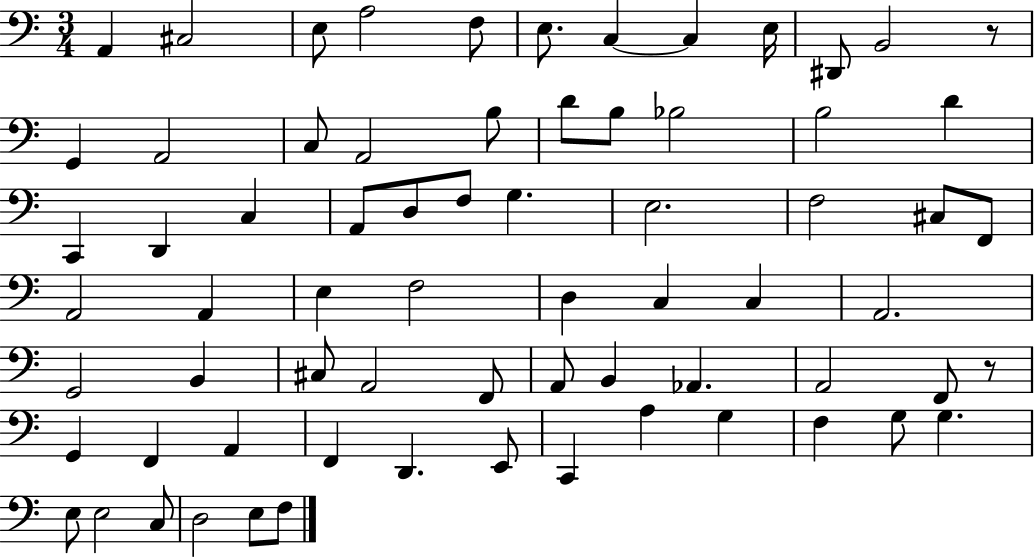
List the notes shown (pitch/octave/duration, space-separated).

A2/q C#3/h E3/e A3/h F3/e E3/e. C3/q C3/q E3/s D#2/e B2/h R/e G2/q A2/h C3/e A2/h B3/e D4/e B3/e Bb3/h B3/h D4/q C2/q D2/q C3/q A2/e D3/e F3/e G3/q. E3/h. F3/h C#3/e F2/e A2/h A2/q E3/q F3/h D3/q C3/q C3/q A2/h. G2/h B2/q C#3/e A2/h F2/e A2/e B2/q Ab2/q. A2/h F2/e R/e G2/q F2/q A2/q F2/q D2/q. E2/e C2/q A3/q G3/q F3/q G3/e G3/q. E3/e E3/h C3/e D3/h E3/e F3/e